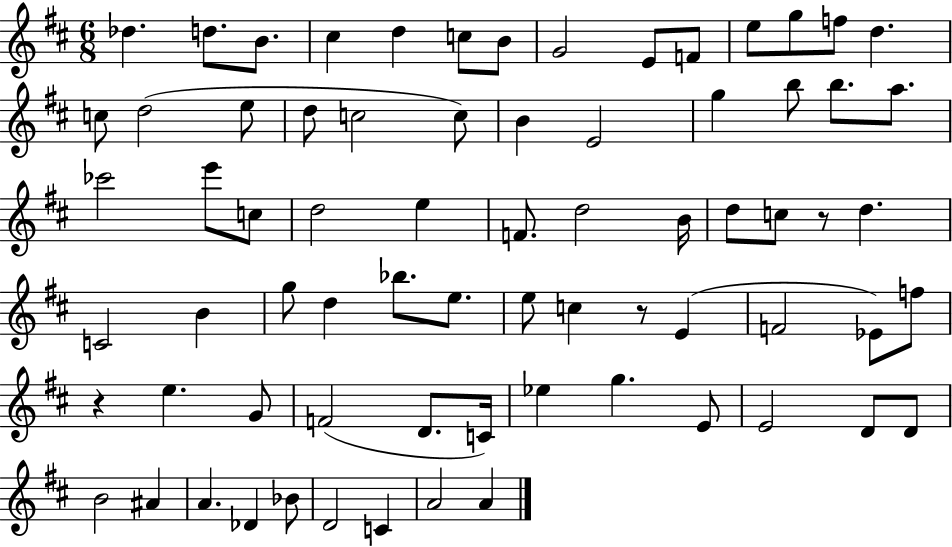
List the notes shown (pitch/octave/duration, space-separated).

Db5/q. D5/e. B4/e. C#5/q D5/q C5/e B4/e G4/h E4/e F4/e E5/e G5/e F5/e D5/q. C5/e D5/h E5/e D5/e C5/h C5/e B4/q E4/h G5/q B5/e B5/e. A5/e. Cb6/h E6/e C5/e D5/h E5/q F4/e. D5/h B4/s D5/e C5/e R/e D5/q. C4/h B4/q G5/e D5/q Bb5/e. E5/e. E5/e C5/q R/e E4/q F4/h Eb4/e F5/e R/q E5/q. G4/e F4/h D4/e. C4/s Eb5/q G5/q. E4/e E4/h D4/e D4/e B4/h A#4/q A4/q. Db4/q Bb4/e D4/h C4/q A4/h A4/q